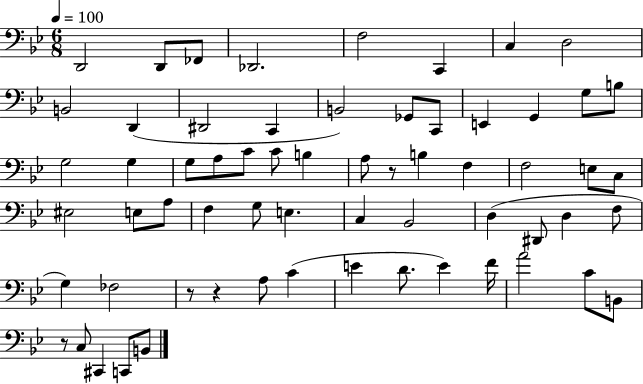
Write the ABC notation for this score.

X:1
T:
M:6/8
L:1/8
Q:1/4=100
K:Bb clef=bass
D,,4 D,, _F,, | _D,,6 | F,4 C,,2 | C,2 D,4 |
=B,,4 (D,,2 | ^D,,4 C,,2 | =B,,4) _G,, C,, | =E,,2 G,,2 G, =B, |
G,4 G,2 | G, A, C C =B,2 | A, z =B,2 F,2 | F,4 =E, C, |
^E,4 =E, A, | F,2 G, =E,3 | C,2 B,,4 | (D,2 ^D,, =D,2 F, |
G,2) _F,4 | z z2 A, (C2 | =E2 D3/2 =E2) F/2 | A4 C =B,, |
z C, ^C,,2 =C,, =B,, |]